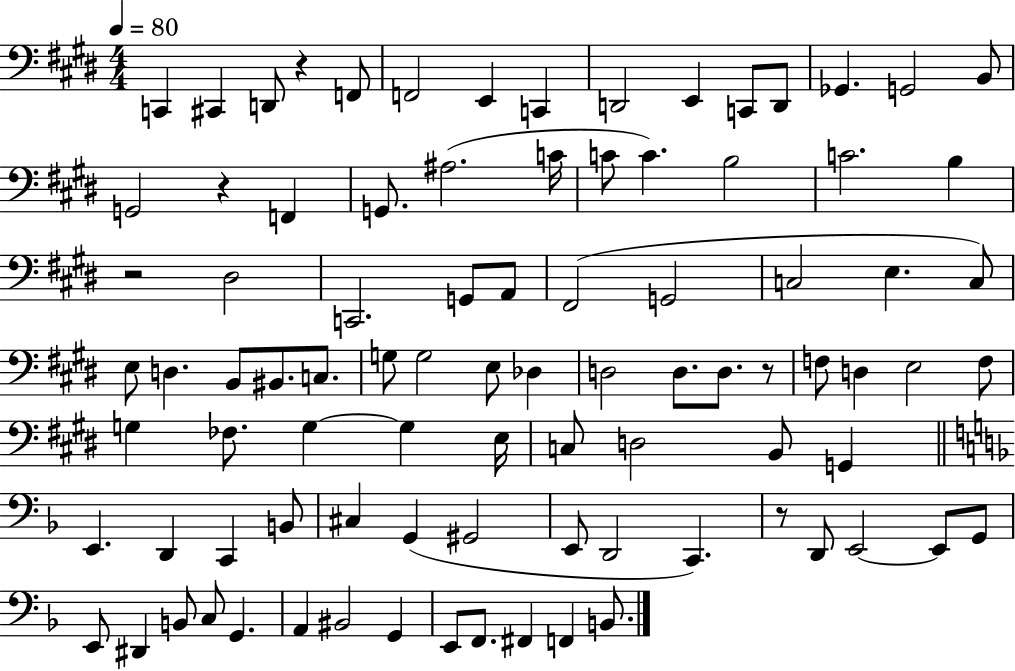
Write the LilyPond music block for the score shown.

{
  \clef bass
  \numericTimeSignature
  \time 4/4
  \key e \major
  \tempo 4 = 80
  c,4 cis,4 d,8 r4 f,8 | f,2 e,4 c,4 | d,2 e,4 c,8 d,8 | ges,4. g,2 b,8 | \break g,2 r4 f,4 | g,8. ais2.( c'16 | c'8 c'4.) b2 | c'2. b4 | \break r2 dis2 | c,2. g,8 a,8 | fis,2( g,2 | c2 e4. c8) | \break e8 d4. b,8 bis,8. c8. | g8 g2 e8 des4 | d2 d8. d8. r8 | f8 d4 e2 f8 | \break g4 fes8. g4~ g4 e16 | c8 d2 b,8 g,4 | \bar "||" \break \key f \major e,4. d,4 c,4 b,8 | cis4 g,4( gis,2 | e,8 d,2 c,4.) | r8 d,8 e,2~ e,8 g,8 | \break e,8 dis,4 b,8 c8 g,4. | a,4 bis,2 g,4 | e,8 f,8. fis,4 f,4 b,8. | \bar "|."
}